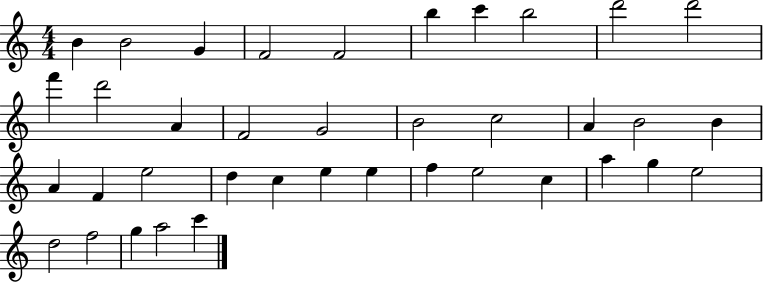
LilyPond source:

{
  \clef treble
  \numericTimeSignature
  \time 4/4
  \key c \major
  b'4 b'2 g'4 | f'2 f'2 | b''4 c'''4 b''2 | d'''2 d'''2 | \break f'''4 d'''2 a'4 | f'2 g'2 | b'2 c''2 | a'4 b'2 b'4 | \break a'4 f'4 e''2 | d''4 c''4 e''4 e''4 | f''4 e''2 c''4 | a''4 g''4 e''2 | \break d''2 f''2 | g''4 a''2 c'''4 | \bar "|."
}